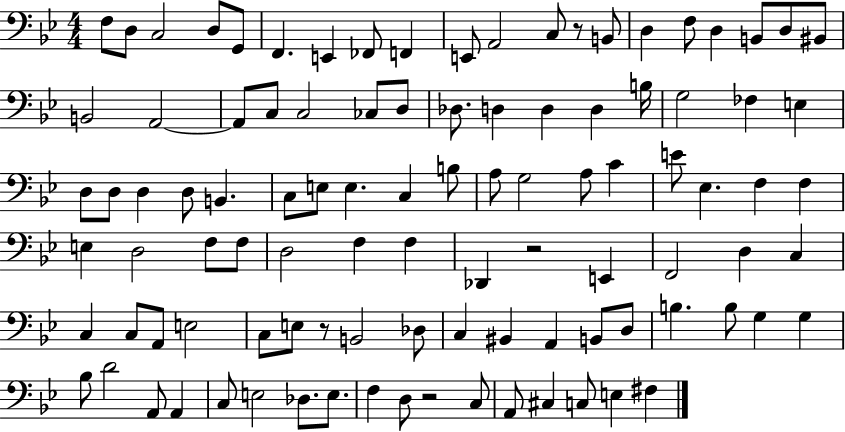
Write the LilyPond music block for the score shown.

{
  \clef bass
  \numericTimeSignature
  \time 4/4
  \key bes \major
  f8 d8 c2 d8 g,8 | f,4. e,4 fes,8 f,4 | e,8 a,2 c8 r8 b,8 | d4 f8 d4 b,8 d8 bis,8 | \break b,2 a,2~ | a,8 c8 c2 ces8 d8 | des8. d4 d4 d4 b16 | g2 fes4 e4 | \break d8 d8 d4 d8 b,4. | c8 e8 e4. c4 b8 | a8 g2 a8 c'4 | e'8 ees4. f4 f4 | \break e4 d2 f8 f8 | d2 f4 f4 | des,4 r2 e,4 | f,2 d4 c4 | \break c4 c8 a,8 e2 | c8 e8 r8 b,2 des8 | c4 bis,4 a,4 b,8 d8 | b4. b8 g4 g4 | \break bes8 d'2 a,8 a,4 | c8 e2 des8. e8. | f4 d8 r2 c8 | a,8 cis4 c8 e4 fis4 | \break \bar "|."
}